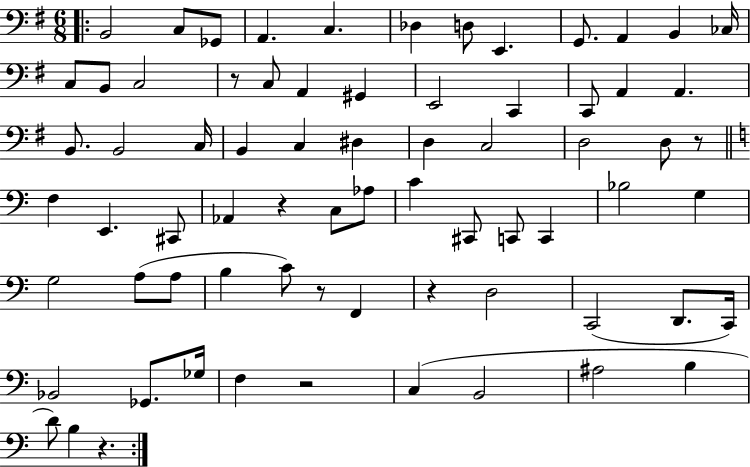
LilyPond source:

{
  \clef bass
  \numericTimeSignature
  \time 6/8
  \key g \major
  \repeat volta 2 { \bar ".|:" b,2 c8 ges,8 | a,4. c4. | des4 d8 e,4. | g,8. a,4 b,4 ces16 | \break c8 b,8 c2 | r8 c8 a,4 gis,4 | e,2 c,4 | c,8 a,4 a,4. | \break b,8. b,2 c16 | b,4 c4 dis4 | d4 c2 | d2 d8 r8 | \break \bar "||" \break \key c \major f4 e,4. cis,8 | aes,4 r4 c8 aes8 | c'4 cis,8 c,8 c,4 | bes2 g4 | \break g2 a8( a8 | b4 c'8) r8 f,4 | r4 d2 | c,2( d,8. c,16) | \break bes,2 ges,8. ges16 | f4 r2 | c4( b,2 | ais2 b4 | \break d'8) b4 r4. | }
}